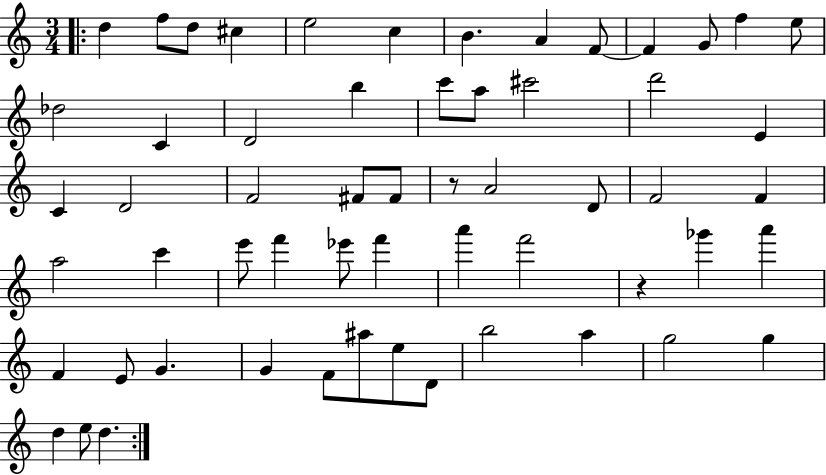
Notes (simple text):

D5/q F5/e D5/e C#5/q E5/h C5/q B4/q. A4/q F4/e F4/q G4/e F5/q E5/e Db5/h C4/q D4/h B5/q C6/e A5/e C#6/h D6/h E4/q C4/q D4/h F4/h F#4/e F#4/e R/e A4/h D4/e F4/h F4/q A5/h C6/q E6/e F6/q Eb6/e F6/q A6/q F6/h R/q Gb6/q A6/q F4/q E4/e G4/q. G4/q F4/e A#5/e E5/e D4/e B5/h A5/q G5/h G5/q D5/q E5/e D5/q.